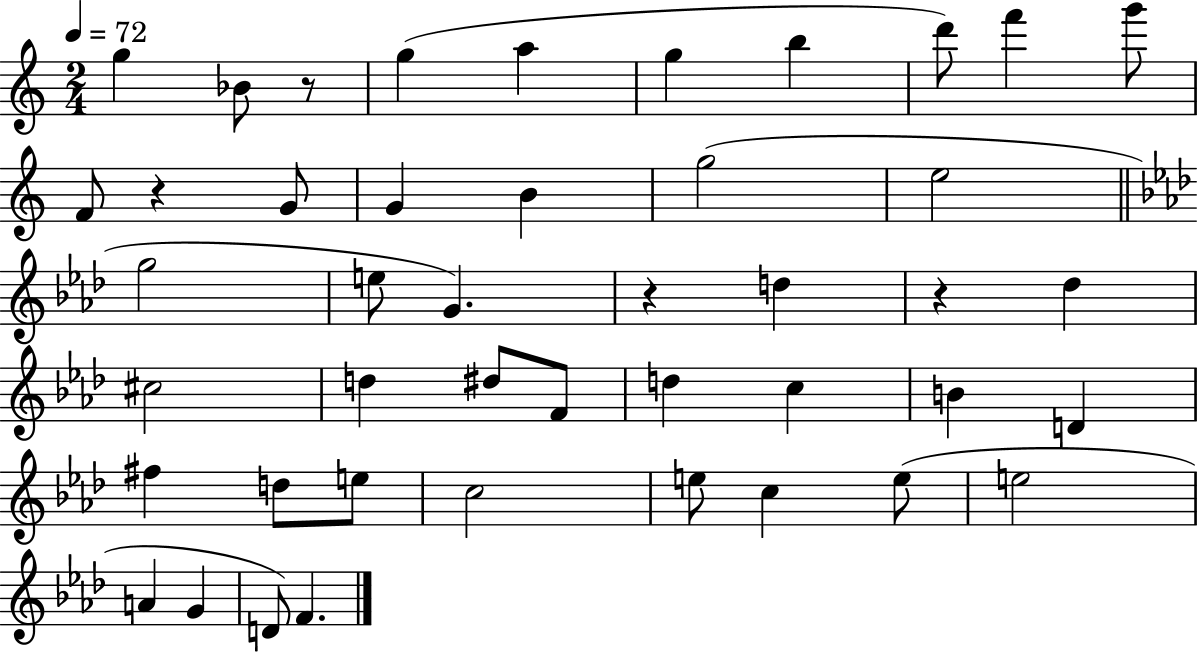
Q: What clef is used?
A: treble